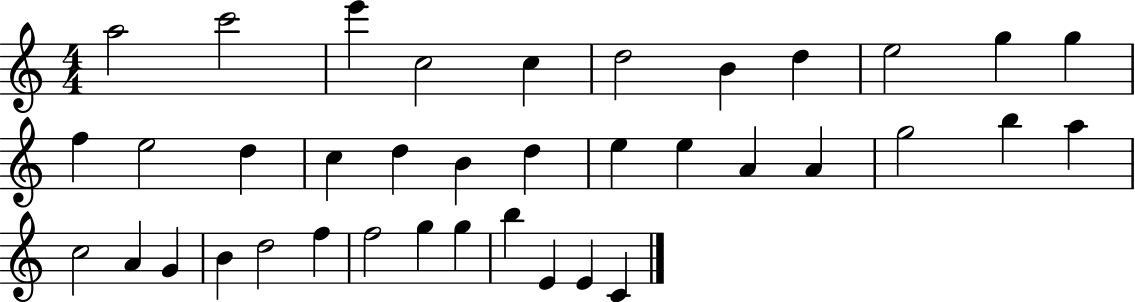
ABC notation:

X:1
T:
M:4/4
L:1/8
K:C
a4 c'4 | e'2 c4 c2 | d4 B2 d2 | e4 g2 g2 |
f2 e4 d2 | c2 d2 B2 d2 | e2 e2 A2 A2 | g4 b2 a2 |
c4 A2 G2 | B2 d4 f2 | f4 g2 g2 | b2 E2 E2 C2 |]